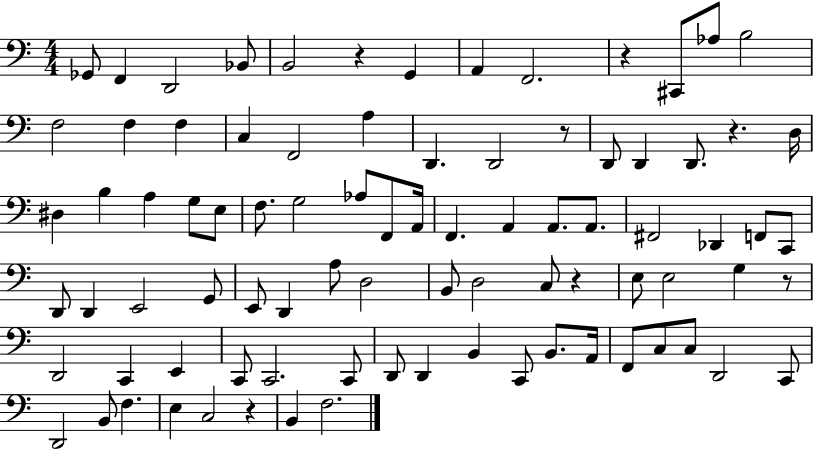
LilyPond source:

{
  \clef bass
  \numericTimeSignature
  \time 4/4
  \key c \major
  ges,8 f,4 d,2 bes,8 | b,2 r4 g,4 | a,4 f,2. | r4 cis,8 aes8 b2 | \break f2 f4 f4 | c4 f,2 a4 | d,4. d,2 r8 | d,8 d,4 d,8. r4. d16 | \break dis4 b4 a4 g8 e8 | f8. g2 aes8 f,8 a,16 | f,4. a,4 a,8. a,8. | fis,2 des,4 f,8 c,8 | \break d,8 d,4 e,2 g,8 | e,8 d,4 a8 d2 | b,8 d2 c8 r4 | e8 e2 g4 r8 | \break d,2 c,4 e,4 | c,8 c,2. c,8 | d,8 d,4 b,4 c,8 b,8. a,16 | f,8 c8 c8 d,2 c,8 | \break d,2 b,8 f4. | e4 c2 r4 | b,4 f2. | \bar "|."
}